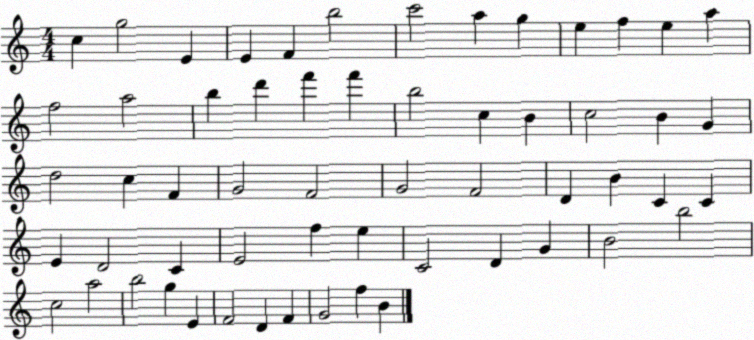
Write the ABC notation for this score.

X:1
T:
M:4/4
L:1/8
K:C
c2 g4 E2 | E2 F2 b4 | c'4 a2 g2 | e2 f2 e2 a2 |
f4 a4 | b2 d'2 f'2 f'2 | b4 c2 B2 | c4 B2 G2 |
d4 c2 F2 | G4 F4 | G4 F4 | D2 B2 C2 C2 |
E2 D4 C2 | E4 f2 e2 | C4 D2 G2 | B4 b4 |
c4 a4 | b4 g2 E2 | F4 D2 F2 | G4 f2 B2 |]